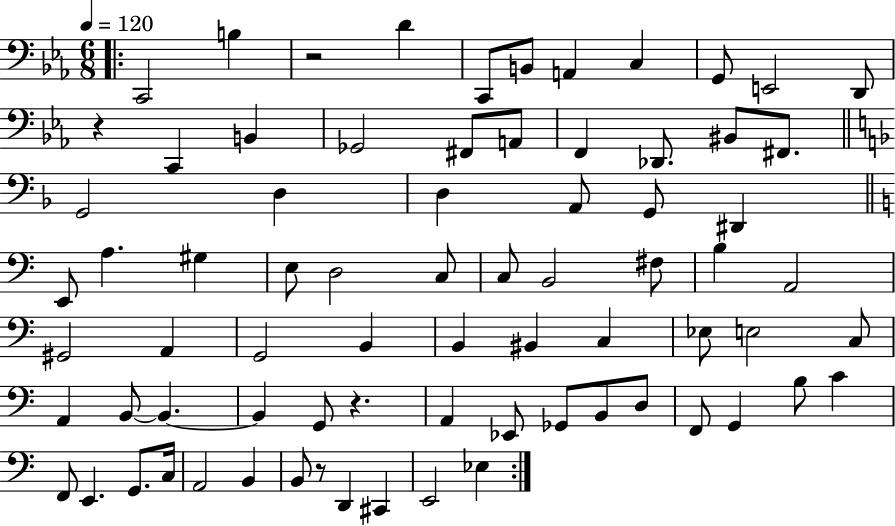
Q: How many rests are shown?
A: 4